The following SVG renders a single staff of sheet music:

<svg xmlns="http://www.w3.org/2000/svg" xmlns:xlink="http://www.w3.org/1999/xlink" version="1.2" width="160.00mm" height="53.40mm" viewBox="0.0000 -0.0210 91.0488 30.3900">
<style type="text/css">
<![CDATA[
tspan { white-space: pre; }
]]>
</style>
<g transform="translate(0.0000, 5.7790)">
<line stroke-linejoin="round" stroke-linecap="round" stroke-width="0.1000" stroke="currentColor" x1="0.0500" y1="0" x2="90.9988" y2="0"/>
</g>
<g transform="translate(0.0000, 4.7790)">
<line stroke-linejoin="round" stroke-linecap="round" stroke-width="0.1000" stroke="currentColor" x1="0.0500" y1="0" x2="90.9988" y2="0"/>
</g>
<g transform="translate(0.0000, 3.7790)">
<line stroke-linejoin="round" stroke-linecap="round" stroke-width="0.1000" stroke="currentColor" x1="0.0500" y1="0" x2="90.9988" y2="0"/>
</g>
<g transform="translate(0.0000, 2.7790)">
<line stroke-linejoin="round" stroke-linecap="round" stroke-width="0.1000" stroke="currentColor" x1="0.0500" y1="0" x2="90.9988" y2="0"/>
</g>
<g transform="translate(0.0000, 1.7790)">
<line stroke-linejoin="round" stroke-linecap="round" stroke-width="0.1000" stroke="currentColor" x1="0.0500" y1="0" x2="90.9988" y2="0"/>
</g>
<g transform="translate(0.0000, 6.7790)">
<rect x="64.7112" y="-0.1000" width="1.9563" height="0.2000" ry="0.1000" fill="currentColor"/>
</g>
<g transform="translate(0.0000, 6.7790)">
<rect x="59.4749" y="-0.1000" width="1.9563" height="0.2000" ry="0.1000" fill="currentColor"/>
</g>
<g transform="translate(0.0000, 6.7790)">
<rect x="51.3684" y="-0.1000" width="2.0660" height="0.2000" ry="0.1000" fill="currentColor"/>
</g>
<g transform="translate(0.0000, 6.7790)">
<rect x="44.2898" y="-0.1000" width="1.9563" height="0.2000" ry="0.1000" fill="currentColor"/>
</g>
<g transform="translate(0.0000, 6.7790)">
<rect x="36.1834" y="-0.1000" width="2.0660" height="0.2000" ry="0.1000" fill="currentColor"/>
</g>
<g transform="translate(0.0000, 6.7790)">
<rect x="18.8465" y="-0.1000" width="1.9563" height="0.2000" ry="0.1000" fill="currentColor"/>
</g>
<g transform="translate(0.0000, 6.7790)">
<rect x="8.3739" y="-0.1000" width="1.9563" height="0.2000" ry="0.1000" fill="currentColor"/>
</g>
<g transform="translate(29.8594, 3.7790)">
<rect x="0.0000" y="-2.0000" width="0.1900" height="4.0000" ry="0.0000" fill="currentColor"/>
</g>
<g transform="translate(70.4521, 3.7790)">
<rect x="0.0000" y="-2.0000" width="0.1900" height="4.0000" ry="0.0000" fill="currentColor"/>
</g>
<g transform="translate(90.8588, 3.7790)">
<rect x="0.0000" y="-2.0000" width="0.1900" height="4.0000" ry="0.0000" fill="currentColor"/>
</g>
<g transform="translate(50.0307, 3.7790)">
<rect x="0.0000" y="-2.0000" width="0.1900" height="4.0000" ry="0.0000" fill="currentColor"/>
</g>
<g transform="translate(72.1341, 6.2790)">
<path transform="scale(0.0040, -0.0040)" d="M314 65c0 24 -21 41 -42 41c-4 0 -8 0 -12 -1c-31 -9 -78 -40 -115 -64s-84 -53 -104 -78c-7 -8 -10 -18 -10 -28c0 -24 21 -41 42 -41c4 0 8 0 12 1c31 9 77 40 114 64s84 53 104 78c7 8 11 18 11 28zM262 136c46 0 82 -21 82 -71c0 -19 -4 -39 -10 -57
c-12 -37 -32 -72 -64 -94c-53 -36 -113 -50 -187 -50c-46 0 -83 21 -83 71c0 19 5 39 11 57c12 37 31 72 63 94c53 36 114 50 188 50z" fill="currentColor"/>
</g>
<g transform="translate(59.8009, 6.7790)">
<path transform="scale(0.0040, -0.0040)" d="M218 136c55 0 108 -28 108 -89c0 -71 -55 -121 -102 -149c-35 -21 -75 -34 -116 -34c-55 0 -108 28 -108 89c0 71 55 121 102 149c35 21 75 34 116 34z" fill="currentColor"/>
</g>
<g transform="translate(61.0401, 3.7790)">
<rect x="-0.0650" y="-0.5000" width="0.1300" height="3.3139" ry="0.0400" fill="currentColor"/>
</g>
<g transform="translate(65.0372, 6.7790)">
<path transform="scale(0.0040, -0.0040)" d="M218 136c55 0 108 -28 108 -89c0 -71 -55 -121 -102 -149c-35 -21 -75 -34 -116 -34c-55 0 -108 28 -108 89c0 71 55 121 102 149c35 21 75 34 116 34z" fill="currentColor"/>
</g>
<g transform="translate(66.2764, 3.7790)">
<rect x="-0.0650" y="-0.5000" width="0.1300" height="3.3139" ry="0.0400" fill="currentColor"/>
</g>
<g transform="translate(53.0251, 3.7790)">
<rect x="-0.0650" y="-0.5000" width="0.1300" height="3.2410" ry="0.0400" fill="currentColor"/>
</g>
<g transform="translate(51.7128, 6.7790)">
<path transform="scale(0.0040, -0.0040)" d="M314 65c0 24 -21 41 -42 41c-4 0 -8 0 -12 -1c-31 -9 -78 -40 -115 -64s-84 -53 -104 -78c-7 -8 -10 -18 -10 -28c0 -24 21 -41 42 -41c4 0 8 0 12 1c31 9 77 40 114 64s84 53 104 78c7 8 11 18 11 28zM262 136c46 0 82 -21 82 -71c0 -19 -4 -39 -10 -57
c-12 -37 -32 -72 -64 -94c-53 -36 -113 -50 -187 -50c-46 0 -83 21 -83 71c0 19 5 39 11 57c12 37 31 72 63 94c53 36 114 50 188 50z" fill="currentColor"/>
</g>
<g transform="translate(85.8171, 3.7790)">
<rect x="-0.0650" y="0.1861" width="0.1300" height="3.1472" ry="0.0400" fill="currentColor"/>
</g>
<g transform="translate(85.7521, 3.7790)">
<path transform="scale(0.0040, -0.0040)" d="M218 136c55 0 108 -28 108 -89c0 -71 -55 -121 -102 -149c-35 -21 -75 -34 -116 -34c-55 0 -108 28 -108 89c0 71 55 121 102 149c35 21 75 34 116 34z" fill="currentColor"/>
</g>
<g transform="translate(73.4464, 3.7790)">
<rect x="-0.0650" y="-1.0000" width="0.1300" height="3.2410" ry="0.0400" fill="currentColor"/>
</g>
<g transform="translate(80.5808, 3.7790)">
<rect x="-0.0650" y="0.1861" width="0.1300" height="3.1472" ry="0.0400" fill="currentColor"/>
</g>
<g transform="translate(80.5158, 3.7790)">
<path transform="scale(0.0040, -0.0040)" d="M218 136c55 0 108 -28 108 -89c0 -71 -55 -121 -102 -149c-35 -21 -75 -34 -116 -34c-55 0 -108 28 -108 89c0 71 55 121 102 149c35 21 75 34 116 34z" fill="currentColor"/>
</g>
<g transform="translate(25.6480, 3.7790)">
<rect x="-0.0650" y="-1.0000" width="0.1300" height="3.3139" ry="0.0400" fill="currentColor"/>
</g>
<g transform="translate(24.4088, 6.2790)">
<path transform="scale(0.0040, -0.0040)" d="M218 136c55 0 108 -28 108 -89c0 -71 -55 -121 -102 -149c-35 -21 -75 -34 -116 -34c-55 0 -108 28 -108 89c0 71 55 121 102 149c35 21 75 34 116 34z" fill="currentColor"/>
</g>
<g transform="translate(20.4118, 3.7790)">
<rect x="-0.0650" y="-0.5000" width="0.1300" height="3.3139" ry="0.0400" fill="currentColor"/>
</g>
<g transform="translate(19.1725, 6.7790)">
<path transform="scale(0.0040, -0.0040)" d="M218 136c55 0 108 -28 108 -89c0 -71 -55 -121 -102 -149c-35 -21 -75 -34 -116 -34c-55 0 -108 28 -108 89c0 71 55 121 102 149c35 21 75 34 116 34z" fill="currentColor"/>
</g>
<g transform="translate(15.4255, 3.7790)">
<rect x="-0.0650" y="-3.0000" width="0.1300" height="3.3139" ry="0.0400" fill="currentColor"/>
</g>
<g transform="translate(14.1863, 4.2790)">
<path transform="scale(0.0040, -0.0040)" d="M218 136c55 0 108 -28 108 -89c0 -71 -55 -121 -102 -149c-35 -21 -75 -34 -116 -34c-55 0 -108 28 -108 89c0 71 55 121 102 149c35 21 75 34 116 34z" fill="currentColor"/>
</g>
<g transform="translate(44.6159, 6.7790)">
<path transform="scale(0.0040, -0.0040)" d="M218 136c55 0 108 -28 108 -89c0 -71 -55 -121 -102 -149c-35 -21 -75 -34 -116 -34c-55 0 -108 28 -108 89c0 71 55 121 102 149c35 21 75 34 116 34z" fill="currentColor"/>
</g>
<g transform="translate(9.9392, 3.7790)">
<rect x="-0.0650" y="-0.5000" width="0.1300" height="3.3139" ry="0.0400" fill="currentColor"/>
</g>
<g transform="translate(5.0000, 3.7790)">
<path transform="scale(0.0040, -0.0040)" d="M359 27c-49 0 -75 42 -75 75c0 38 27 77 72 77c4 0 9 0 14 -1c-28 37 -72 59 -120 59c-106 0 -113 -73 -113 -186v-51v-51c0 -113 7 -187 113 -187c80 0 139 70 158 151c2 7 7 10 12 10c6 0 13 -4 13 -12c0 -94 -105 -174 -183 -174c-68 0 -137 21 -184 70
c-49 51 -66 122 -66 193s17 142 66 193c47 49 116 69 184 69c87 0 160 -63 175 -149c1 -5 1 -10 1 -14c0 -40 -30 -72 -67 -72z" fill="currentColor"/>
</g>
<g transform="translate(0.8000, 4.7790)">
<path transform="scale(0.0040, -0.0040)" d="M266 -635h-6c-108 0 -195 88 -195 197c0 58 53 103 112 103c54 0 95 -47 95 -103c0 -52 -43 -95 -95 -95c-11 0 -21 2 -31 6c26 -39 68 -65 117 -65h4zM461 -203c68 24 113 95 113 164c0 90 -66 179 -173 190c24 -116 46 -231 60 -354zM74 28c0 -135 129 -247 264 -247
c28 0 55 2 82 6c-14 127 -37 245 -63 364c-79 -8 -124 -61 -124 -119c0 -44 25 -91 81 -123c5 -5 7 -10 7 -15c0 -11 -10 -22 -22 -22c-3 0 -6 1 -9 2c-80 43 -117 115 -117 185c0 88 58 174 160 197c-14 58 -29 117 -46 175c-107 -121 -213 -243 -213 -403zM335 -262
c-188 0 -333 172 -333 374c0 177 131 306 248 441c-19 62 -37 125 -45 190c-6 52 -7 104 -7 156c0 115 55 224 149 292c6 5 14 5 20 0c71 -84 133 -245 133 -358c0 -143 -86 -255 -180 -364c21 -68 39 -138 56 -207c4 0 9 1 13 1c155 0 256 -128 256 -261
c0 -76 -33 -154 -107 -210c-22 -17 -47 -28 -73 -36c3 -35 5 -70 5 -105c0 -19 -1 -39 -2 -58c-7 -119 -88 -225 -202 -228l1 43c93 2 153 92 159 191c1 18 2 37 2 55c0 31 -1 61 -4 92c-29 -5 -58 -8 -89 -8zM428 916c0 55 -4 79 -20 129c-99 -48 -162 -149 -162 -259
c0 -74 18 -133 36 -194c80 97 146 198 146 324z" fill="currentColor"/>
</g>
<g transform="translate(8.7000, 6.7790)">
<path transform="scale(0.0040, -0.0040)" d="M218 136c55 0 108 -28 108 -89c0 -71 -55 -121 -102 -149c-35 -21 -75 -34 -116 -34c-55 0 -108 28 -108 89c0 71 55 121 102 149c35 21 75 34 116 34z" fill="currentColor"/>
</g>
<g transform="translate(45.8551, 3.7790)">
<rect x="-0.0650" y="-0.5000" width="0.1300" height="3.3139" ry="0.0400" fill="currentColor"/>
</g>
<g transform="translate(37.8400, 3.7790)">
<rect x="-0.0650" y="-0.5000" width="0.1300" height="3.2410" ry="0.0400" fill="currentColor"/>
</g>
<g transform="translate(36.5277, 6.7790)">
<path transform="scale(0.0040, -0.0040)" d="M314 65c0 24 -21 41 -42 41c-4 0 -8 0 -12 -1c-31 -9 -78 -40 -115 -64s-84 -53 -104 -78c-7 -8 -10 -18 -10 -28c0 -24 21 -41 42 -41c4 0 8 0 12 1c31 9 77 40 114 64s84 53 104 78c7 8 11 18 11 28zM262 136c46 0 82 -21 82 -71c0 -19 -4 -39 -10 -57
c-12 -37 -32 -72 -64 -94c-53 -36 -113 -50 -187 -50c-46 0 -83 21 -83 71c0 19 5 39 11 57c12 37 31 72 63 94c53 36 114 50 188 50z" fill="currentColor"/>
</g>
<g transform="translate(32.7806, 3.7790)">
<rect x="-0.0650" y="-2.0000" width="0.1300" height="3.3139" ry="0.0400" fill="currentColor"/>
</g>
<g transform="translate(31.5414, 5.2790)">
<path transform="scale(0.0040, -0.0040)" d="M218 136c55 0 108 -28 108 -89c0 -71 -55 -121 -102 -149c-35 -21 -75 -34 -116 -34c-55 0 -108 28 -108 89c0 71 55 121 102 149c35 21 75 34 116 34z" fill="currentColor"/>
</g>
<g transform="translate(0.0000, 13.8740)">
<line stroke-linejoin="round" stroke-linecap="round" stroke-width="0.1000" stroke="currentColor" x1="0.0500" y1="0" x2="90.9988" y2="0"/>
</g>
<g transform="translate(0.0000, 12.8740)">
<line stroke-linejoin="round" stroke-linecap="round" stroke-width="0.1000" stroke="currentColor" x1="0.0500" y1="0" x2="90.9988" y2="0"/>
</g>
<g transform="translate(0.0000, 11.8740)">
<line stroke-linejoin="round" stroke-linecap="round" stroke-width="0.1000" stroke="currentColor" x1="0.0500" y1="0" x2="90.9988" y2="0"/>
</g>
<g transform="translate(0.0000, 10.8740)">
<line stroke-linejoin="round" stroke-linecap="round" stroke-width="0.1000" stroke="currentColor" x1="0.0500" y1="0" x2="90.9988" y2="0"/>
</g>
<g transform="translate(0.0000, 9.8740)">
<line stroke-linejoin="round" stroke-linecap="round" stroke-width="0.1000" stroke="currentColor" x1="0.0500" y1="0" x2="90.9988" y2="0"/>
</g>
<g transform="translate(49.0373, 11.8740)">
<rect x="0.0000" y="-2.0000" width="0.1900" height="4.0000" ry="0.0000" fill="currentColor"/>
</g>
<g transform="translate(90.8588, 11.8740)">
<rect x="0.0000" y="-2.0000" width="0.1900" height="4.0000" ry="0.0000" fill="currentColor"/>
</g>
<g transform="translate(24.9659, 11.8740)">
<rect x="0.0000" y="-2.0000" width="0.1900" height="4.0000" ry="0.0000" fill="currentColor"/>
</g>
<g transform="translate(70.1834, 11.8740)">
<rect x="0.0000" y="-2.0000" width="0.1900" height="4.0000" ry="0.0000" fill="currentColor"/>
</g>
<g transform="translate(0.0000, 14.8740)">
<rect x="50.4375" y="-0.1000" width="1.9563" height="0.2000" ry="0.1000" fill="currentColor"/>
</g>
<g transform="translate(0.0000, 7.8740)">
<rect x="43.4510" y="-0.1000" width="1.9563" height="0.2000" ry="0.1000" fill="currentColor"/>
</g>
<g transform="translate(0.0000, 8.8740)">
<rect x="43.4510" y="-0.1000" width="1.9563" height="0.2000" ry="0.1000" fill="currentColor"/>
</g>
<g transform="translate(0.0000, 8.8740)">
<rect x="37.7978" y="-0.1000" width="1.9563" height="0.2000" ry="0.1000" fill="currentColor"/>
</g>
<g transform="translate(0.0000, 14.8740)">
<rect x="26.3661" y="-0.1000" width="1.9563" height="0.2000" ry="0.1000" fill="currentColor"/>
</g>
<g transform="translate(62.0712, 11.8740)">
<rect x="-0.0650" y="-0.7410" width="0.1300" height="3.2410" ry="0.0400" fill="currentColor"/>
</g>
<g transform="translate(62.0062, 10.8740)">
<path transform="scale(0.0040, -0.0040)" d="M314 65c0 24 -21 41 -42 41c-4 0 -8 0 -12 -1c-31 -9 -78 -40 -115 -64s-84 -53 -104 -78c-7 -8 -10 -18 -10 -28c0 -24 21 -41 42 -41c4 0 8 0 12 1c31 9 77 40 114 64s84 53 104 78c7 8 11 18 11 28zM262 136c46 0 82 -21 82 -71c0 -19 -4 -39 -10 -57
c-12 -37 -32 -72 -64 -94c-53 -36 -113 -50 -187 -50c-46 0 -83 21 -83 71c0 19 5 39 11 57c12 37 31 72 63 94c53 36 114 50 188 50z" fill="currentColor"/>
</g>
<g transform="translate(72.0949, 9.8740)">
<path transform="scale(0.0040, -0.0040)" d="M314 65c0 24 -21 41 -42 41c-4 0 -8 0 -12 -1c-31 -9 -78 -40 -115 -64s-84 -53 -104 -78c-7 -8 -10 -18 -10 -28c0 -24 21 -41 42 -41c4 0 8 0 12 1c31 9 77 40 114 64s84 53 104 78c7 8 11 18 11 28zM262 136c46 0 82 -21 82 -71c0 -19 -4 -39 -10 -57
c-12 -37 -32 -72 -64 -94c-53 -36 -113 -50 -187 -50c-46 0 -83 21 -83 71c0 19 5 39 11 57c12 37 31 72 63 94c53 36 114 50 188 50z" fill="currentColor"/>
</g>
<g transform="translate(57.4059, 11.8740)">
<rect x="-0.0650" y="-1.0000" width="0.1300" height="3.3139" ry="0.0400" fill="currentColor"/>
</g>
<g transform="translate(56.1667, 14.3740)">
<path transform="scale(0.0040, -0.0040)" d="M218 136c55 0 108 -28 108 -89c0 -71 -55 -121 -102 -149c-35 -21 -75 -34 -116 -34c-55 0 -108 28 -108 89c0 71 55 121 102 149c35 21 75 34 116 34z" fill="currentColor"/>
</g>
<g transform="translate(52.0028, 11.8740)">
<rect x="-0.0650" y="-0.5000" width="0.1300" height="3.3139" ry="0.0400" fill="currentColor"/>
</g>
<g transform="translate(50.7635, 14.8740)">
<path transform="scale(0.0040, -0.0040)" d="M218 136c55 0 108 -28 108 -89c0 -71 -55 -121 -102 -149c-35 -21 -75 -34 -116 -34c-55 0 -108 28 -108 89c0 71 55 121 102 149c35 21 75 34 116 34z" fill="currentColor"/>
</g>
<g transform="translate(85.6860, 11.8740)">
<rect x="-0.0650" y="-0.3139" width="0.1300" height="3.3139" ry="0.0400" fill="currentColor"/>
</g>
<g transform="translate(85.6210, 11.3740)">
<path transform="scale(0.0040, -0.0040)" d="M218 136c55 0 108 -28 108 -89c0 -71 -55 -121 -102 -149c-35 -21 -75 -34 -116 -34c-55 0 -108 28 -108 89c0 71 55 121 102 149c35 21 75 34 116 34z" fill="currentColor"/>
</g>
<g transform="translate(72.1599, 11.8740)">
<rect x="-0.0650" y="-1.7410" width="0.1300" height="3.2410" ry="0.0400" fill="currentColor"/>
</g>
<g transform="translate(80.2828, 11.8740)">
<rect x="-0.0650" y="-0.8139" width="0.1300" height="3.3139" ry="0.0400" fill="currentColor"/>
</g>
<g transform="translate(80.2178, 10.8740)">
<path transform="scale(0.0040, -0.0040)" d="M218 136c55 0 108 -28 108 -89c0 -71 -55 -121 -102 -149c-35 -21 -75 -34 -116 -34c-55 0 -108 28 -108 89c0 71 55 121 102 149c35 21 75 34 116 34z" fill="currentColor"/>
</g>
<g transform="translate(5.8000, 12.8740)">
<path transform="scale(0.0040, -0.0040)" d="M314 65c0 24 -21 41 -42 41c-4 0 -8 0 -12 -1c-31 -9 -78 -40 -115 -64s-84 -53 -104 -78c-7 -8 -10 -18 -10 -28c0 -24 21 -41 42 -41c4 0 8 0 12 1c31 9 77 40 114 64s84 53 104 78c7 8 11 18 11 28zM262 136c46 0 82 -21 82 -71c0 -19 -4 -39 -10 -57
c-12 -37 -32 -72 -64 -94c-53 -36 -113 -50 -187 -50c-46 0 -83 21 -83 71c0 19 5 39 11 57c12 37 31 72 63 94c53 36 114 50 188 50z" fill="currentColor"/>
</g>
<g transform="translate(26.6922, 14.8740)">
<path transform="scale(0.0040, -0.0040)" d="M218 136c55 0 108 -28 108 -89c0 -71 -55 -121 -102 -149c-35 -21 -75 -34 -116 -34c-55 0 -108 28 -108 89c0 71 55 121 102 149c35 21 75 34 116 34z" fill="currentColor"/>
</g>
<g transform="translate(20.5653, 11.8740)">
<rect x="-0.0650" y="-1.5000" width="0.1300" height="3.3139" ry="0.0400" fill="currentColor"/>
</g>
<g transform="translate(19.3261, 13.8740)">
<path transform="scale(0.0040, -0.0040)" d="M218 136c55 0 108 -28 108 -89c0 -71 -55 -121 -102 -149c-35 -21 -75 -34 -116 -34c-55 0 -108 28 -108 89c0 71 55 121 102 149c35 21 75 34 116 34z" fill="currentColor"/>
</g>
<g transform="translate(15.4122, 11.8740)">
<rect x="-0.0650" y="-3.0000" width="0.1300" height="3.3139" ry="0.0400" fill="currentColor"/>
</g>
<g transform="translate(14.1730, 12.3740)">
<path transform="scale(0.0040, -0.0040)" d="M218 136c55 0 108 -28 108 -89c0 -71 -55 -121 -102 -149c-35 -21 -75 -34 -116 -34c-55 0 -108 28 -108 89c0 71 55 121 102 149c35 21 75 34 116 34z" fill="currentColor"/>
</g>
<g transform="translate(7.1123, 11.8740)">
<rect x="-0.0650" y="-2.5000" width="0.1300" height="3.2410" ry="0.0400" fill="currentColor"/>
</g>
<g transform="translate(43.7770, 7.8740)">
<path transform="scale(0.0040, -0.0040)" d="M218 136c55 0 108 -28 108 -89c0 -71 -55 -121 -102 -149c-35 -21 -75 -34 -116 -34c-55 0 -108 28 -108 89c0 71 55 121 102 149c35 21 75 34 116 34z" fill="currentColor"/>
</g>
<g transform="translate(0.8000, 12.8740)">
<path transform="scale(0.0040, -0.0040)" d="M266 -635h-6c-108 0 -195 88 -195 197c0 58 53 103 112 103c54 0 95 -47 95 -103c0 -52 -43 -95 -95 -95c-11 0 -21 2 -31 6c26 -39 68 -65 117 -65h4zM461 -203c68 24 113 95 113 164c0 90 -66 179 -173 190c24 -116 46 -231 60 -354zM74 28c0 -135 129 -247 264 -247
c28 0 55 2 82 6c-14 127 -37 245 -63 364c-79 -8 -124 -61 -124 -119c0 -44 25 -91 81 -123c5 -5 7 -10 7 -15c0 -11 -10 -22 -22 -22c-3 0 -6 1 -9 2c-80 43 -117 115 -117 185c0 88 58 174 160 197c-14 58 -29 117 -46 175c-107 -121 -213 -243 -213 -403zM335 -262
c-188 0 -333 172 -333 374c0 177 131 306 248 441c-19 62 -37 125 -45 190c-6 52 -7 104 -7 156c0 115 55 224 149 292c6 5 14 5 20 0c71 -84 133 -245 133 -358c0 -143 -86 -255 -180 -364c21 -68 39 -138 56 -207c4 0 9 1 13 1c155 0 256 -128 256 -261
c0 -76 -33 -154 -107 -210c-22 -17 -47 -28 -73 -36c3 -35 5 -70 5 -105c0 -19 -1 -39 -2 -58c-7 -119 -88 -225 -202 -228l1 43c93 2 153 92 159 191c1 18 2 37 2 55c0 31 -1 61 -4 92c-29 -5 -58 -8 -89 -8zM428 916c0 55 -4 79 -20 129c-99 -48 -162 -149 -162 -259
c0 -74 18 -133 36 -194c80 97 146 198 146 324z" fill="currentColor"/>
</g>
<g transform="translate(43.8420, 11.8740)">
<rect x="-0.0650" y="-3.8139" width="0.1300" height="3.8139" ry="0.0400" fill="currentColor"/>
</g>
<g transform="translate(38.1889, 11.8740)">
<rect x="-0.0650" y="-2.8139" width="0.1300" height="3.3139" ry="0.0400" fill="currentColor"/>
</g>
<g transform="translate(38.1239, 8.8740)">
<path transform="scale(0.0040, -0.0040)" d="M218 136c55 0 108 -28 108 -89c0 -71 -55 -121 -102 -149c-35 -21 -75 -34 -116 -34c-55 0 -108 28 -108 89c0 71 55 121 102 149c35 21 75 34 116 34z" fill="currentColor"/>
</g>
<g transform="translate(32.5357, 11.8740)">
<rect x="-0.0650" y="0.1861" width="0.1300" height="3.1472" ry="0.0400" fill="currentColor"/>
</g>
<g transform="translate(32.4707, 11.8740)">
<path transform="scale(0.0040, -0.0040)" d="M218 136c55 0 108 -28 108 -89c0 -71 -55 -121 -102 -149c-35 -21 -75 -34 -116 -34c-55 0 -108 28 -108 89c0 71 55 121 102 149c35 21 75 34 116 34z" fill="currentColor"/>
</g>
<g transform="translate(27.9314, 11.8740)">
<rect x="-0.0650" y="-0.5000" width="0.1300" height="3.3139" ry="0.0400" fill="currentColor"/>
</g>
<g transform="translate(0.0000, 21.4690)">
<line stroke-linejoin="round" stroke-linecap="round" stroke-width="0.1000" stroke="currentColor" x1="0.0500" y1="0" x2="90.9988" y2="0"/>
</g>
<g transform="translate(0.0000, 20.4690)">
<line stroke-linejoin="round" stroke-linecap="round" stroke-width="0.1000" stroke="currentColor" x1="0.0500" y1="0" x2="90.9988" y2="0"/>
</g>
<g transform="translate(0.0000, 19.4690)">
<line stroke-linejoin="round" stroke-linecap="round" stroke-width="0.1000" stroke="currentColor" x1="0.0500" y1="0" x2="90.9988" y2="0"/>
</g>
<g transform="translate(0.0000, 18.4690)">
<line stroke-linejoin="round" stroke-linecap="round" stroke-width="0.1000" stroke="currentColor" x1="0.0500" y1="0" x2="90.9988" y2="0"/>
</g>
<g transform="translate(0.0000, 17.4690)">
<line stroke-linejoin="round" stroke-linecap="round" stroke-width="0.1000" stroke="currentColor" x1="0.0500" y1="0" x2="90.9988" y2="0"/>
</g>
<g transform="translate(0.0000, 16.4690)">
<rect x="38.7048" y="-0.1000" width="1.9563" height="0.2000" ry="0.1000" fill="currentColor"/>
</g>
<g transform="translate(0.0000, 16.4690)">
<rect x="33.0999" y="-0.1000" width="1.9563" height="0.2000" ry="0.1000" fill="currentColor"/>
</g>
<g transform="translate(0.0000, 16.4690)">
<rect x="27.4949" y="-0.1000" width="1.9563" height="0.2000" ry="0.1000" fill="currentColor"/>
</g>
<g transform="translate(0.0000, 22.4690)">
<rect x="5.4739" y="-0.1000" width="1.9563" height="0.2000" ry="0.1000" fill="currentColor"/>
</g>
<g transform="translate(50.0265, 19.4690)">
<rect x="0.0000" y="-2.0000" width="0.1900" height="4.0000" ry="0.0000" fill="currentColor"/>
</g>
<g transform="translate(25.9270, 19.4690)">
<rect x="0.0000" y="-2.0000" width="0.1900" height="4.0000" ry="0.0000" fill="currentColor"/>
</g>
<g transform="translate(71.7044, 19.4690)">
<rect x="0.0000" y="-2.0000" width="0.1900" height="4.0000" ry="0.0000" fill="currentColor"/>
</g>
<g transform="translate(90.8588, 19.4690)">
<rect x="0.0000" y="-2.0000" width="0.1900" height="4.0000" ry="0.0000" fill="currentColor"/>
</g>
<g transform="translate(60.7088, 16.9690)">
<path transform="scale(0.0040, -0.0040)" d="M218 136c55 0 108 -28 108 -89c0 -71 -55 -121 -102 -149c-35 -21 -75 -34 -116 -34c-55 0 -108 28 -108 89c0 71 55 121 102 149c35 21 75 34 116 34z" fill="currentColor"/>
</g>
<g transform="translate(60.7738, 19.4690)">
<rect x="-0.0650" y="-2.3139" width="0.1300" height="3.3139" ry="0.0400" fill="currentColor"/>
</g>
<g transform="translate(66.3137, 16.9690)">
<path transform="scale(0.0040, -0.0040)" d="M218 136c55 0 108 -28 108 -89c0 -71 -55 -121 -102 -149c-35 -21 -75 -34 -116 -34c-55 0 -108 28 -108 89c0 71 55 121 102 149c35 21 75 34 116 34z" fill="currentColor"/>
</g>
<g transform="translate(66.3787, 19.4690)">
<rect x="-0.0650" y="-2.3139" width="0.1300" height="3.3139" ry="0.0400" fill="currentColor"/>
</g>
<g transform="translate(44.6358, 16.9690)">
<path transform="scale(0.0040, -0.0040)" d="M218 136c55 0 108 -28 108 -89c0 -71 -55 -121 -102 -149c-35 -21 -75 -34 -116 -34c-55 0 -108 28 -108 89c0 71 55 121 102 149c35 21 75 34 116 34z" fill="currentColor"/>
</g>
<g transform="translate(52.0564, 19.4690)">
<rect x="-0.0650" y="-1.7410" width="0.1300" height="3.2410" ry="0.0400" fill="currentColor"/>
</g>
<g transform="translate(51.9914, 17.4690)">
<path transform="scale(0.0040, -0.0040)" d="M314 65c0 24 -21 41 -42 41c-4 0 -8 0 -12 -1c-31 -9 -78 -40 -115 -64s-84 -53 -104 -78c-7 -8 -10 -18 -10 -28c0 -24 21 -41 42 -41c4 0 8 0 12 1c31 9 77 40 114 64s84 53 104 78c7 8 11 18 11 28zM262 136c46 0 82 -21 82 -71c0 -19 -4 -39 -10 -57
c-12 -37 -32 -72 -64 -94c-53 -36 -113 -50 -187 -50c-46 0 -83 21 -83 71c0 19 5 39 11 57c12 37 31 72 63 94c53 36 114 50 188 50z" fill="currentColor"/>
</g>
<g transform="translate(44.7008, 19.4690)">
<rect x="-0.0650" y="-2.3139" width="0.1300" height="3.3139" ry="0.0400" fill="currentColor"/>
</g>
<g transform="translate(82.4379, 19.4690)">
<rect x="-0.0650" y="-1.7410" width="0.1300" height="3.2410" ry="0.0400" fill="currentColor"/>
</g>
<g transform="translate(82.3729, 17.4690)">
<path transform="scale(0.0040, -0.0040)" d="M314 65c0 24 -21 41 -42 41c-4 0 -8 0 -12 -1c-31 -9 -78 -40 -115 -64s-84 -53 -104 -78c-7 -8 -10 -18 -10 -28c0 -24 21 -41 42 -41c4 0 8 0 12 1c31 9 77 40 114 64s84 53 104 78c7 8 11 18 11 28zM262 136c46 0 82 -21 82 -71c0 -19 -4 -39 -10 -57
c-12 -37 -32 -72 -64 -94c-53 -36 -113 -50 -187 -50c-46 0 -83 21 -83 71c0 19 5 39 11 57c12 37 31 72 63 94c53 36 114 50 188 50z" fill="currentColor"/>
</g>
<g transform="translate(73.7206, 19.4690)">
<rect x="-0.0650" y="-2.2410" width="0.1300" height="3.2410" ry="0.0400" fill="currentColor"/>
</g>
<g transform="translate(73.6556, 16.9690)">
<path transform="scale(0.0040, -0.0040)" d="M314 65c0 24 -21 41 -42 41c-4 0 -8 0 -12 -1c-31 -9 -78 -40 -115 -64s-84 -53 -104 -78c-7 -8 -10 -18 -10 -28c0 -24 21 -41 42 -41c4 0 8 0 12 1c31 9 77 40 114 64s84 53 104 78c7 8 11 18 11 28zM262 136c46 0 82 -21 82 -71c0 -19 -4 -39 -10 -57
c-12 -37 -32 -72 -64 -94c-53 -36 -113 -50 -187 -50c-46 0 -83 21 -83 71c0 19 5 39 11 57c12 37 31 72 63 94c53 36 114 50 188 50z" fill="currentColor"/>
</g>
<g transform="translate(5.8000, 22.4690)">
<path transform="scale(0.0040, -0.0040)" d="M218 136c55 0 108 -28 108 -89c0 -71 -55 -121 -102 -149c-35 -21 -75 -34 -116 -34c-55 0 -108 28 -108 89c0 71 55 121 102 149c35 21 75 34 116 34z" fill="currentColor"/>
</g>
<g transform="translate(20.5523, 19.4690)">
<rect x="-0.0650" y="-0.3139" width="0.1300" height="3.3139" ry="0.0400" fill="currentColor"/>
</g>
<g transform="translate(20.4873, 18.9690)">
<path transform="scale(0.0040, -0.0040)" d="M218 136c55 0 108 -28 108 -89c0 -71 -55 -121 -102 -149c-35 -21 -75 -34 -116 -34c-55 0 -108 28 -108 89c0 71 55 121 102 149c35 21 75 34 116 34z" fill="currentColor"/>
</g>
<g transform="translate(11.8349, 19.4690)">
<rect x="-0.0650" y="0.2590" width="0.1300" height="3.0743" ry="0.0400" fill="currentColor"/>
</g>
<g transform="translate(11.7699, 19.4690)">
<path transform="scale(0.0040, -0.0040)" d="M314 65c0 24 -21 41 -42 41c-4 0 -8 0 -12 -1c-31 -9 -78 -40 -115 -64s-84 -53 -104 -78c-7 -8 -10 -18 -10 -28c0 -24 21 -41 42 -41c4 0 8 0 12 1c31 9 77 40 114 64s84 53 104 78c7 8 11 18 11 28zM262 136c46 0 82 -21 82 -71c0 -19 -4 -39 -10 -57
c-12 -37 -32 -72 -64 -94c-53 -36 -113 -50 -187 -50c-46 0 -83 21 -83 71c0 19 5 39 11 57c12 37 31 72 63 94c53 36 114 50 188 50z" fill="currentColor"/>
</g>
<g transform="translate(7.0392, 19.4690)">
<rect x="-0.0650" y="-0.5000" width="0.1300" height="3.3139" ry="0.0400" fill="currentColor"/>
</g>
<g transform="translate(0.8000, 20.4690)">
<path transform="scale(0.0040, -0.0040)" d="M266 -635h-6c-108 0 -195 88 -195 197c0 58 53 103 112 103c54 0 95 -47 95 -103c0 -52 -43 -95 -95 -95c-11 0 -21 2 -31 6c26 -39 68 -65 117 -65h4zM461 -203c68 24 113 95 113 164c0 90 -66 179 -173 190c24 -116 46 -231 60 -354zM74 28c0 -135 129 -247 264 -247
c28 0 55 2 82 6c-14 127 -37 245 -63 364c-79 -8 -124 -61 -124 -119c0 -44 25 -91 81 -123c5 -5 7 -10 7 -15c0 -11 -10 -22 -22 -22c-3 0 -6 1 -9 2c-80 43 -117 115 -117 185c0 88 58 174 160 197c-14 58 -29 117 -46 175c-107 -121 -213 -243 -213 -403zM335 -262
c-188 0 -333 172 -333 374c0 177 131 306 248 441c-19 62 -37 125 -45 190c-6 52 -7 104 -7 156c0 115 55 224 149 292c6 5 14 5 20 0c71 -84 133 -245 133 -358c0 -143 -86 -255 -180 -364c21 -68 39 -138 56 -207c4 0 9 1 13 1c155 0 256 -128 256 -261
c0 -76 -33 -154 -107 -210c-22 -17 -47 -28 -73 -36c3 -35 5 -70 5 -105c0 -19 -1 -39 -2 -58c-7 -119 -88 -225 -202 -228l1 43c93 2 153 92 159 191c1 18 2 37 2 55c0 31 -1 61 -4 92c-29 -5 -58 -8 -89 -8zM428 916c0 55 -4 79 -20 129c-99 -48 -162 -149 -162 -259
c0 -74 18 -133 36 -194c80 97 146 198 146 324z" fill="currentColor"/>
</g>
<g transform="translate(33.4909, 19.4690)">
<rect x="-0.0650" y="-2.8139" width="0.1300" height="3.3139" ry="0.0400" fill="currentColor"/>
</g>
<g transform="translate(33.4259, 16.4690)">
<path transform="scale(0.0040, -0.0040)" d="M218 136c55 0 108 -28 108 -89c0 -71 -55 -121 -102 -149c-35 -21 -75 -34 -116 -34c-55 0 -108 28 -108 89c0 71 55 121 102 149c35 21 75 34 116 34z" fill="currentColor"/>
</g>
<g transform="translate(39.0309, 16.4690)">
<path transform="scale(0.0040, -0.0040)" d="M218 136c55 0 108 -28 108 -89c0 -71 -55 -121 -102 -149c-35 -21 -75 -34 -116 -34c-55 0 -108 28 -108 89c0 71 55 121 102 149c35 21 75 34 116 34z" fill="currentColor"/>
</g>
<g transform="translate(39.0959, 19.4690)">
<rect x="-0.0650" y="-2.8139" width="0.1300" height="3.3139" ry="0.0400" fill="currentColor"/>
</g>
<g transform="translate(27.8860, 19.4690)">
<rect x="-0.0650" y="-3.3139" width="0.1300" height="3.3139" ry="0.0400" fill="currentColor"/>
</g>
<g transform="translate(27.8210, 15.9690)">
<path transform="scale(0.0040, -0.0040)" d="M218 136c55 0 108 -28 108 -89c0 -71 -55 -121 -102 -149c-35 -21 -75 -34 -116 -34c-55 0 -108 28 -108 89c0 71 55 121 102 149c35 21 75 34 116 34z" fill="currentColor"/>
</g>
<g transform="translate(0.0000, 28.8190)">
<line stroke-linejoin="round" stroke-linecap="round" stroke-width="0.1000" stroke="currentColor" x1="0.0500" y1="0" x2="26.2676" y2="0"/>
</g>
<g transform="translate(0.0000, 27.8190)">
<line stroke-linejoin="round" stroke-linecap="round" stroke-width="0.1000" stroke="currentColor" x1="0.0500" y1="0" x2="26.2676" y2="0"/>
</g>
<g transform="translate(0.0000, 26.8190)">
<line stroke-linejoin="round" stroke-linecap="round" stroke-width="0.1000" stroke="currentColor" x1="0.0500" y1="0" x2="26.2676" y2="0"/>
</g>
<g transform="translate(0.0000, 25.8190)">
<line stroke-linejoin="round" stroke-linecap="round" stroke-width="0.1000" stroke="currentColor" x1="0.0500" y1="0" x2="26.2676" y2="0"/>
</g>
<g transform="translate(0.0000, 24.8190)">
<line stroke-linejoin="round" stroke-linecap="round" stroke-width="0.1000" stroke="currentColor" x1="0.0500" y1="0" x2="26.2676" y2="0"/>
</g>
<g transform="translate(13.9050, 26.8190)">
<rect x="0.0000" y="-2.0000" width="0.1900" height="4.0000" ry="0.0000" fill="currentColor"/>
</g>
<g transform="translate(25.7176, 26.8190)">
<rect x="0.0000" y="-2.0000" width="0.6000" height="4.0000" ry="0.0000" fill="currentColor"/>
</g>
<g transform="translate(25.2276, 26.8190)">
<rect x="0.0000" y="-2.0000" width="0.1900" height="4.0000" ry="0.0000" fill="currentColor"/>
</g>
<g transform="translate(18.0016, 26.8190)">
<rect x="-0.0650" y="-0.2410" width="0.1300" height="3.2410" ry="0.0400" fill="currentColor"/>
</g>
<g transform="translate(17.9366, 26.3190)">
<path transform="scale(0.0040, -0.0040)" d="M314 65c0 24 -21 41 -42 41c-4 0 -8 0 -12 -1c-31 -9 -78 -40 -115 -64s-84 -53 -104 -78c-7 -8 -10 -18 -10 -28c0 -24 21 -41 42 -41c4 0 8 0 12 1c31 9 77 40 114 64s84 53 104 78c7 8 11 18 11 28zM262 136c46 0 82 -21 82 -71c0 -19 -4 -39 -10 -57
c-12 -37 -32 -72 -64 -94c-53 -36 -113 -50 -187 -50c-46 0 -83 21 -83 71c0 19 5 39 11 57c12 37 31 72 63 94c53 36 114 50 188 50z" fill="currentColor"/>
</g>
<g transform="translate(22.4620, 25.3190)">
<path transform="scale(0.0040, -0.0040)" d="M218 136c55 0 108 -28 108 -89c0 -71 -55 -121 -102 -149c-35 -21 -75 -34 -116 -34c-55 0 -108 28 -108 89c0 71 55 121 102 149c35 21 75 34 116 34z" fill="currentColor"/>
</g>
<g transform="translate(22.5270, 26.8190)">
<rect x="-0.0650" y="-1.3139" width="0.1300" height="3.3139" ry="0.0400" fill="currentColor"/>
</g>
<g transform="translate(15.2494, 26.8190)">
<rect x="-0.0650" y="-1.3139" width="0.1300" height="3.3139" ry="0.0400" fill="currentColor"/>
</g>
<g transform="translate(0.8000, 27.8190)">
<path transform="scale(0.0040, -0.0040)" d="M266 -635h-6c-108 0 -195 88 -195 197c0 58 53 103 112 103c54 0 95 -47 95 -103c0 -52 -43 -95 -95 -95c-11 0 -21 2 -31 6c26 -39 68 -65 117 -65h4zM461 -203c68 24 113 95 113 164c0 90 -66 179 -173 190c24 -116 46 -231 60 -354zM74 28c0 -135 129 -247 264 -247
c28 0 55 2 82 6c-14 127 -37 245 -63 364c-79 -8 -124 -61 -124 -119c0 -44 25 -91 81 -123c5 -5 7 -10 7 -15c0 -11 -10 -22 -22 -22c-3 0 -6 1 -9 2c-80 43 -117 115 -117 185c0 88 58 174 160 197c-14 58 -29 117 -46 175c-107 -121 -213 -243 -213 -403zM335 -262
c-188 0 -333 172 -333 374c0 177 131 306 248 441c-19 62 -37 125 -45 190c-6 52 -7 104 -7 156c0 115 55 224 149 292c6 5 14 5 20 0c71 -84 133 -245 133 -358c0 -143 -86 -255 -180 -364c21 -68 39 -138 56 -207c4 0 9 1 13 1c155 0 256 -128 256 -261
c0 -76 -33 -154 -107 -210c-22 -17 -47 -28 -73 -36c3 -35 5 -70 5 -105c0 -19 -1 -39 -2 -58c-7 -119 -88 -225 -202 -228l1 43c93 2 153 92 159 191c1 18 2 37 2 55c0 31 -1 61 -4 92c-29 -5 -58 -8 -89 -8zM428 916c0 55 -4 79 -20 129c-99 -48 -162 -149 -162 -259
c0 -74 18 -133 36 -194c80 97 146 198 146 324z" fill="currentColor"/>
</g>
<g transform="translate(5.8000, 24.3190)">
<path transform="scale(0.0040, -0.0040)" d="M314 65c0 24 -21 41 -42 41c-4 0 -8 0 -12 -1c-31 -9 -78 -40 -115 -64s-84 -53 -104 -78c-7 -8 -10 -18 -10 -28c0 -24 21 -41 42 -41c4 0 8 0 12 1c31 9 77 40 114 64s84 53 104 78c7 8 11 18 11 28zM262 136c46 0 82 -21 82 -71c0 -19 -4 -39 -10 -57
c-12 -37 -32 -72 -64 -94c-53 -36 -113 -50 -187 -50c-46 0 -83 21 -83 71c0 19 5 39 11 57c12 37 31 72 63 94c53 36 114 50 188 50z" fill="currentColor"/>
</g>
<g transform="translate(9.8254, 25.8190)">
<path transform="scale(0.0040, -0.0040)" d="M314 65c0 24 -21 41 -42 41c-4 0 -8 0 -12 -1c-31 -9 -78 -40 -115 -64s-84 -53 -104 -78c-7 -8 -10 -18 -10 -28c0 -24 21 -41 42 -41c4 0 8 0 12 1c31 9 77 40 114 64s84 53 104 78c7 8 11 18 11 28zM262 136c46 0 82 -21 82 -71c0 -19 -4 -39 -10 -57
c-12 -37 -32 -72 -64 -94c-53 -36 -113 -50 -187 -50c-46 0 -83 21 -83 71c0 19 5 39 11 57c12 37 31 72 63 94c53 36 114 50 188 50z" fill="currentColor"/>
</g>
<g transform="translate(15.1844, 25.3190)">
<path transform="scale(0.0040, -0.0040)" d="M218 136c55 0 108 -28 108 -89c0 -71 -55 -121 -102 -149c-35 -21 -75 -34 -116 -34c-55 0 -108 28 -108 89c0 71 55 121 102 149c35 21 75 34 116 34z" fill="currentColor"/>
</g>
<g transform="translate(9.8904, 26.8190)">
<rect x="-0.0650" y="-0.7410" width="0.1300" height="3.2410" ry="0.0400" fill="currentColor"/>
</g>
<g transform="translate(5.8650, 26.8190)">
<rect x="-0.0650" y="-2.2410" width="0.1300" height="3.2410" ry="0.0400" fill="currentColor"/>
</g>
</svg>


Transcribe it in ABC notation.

X:1
T:
M:C
L:1/8
K:C
C2 A2 C2 D2 | F2 C4 C2 | C4 C2 C2 | D4 B2 B2 |
G4 A2 E2 | C2 B2 a2 c'2 | C2 D2 d4 | f4 d2 c2 |
C2 B4 c2 | b2 a2 a2 g2 | f4 g2 g2 | g4 f4 |
g4 d4 | e2 c4 e2 |]